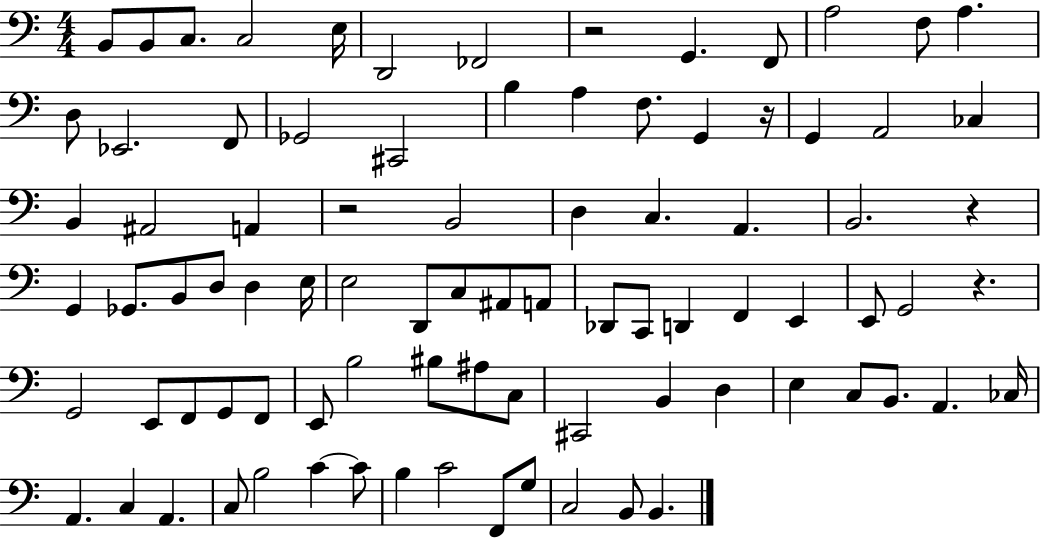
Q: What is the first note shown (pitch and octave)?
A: B2